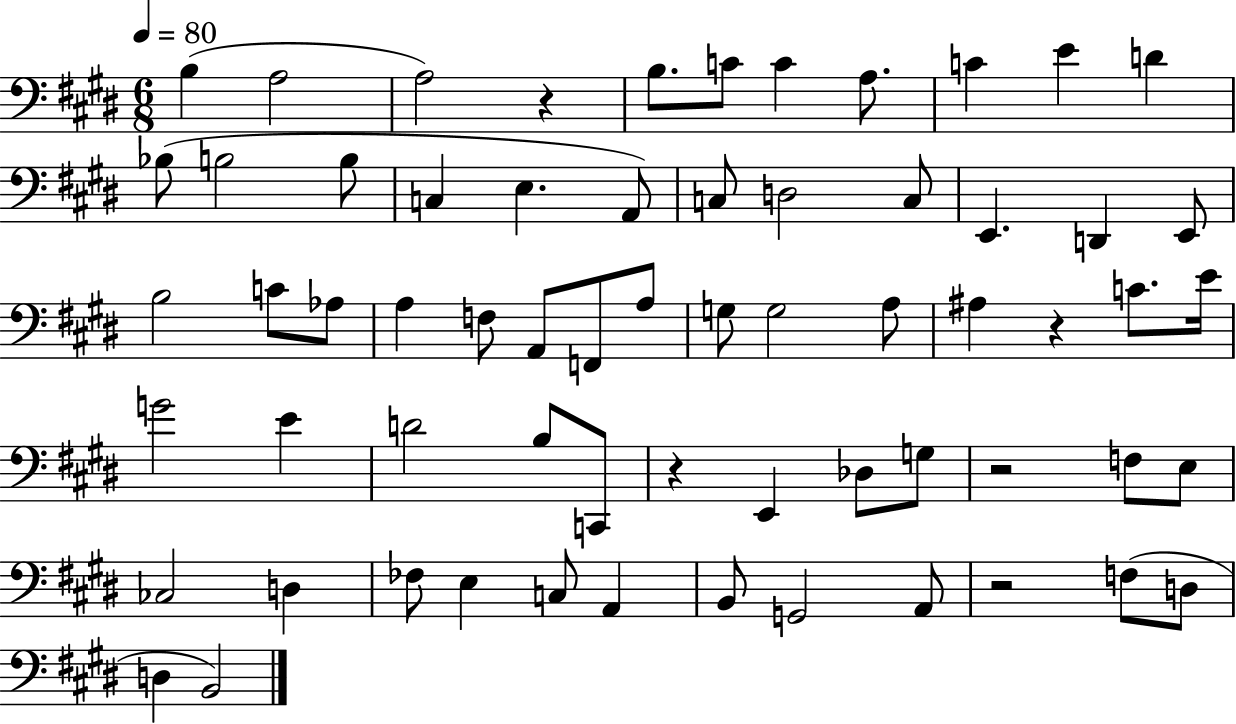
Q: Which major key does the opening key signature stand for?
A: E major